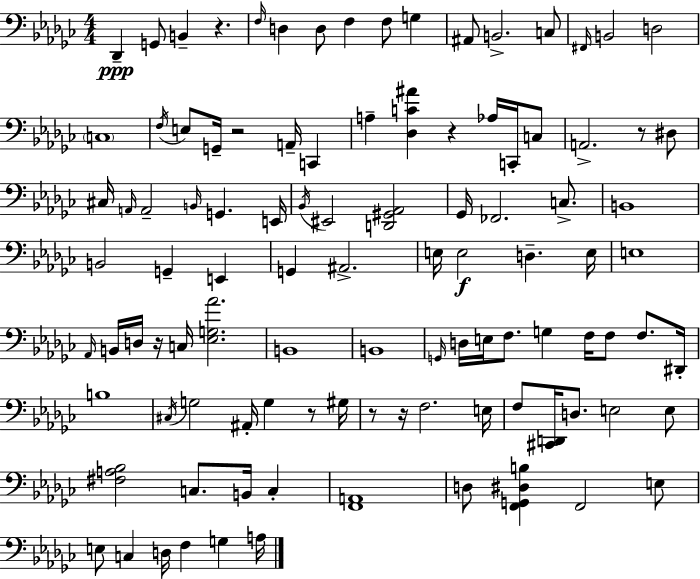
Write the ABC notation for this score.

X:1
T:
M:4/4
L:1/8
K:Ebm clef=bass
!ppp!!tenuto!D,,2 =G,, !tenuto!=B,,2 z3 | {F,/2} =D,2 =D, F,2 F, =G,2 | ^A,, !accent!=B,,6 =C, | {^F,,/2} =B,,4 =D,4 |
=C,8 | {/F,/2} =E, !tenuto!=G,,/2 z4 !tenuto!=A,,/2 =C,,2 | !tenuto!=A,2 [D,=C^A]2 z2 _A,/2 .=C,,/2 =C, | !accent!=A,,6 z ^D, |
^C,/2 {=A,,/2} !tenuto!=A,,4 {=B,,/2} =G,,3 =E,,/2 | {/B,,/2} ^E,,4 [=D,,^G,,A,,]4 | G,,/2 _F,,6 !accent!=C,3/2 | =B,,8 |
=B,,4 !tenuto!=G,,2 =E,,2 | =G,,2 !accent!^A,,6 | =E,/2 !f!=E,4 !tenuto!=D,3 =E,/2 | =E,8 |
{A,,/2} =B,,/2 =D,/2 z/2 =C,/2 [E,=G,A]6 | =B,,8 | =B,,8 | {=G,,/2} =D,/2 =E,/2 F,3/2 =G,2 F,/2 F, F,3/2 .^D,,/2 |
=B,8 | {/^C,/2} =G,4 .^A,,/2 =G,2 z ^G,/2 | z z/2 F,6 =E,/2 | F, [^C,,=D,,]/2 =D,3/2 =E,4 =E, |
[^F,=A,B,]4 =C,3/2 =B,,/2 .=C,2 | [F,,=A,,]8 | =D, [F,,=G,,^D,=B,]2 F,,4 =E, | =E, =C,2 =D,/2 F,2 =G,2 =A,/2 |]